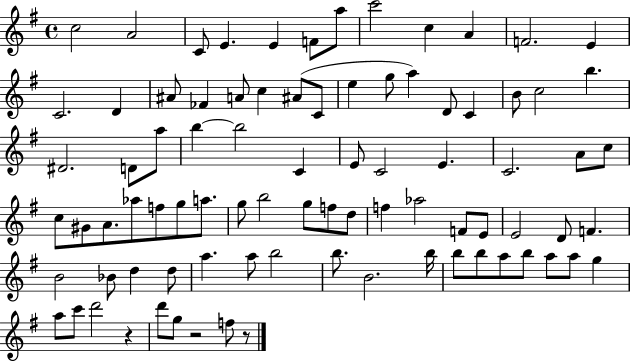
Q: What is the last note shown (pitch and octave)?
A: F5